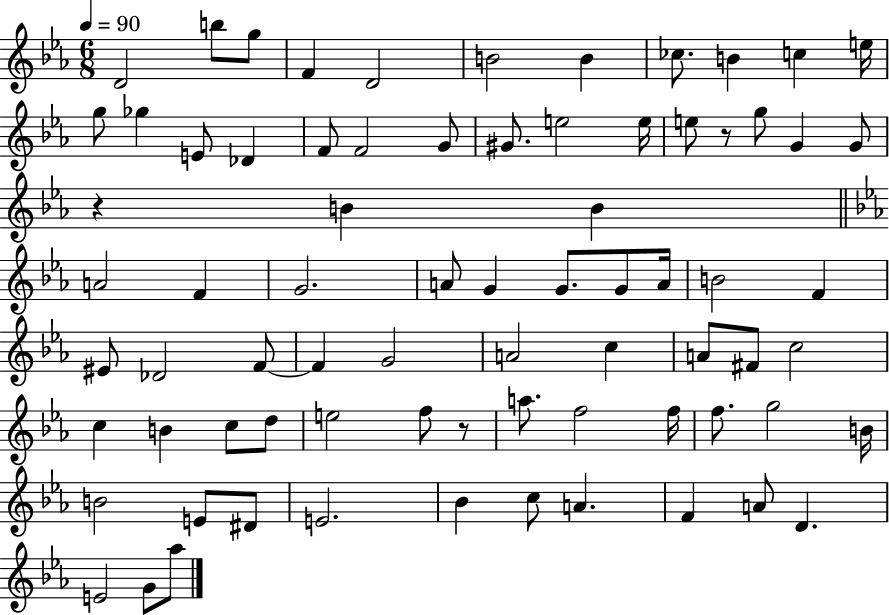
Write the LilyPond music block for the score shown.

{
  \clef treble
  \numericTimeSignature
  \time 6/8
  \key ees \major
  \tempo 4 = 90
  d'2 b''8 g''8 | f'4 d'2 | b'2 b'4 | ces''8. b'4 c''4 e''16 | \break g''8 ges''4 e'8 des'4 | f'8 f'2 g'8 | gis'8. e''2 e''16 | e''8 r8 g''8 g'4 g'8 | \break r4 b'4 b'4 | \bar "||" \break \key c \minor a'2 f'4 | g'2. | a'8 g'4 g'8. g'8 a'16 | b'2 f'4 | \break eis'8 des'2 f'8~ | f'4 g'2 | a'2 c''4 | a'8 fis'8 c''2 | \break c''4 b'4 c''8 d''8 | e''2 f''8 r8 | a''8. f''2 f''16 | f''8. g''2 b'16 | \break b'2 e'8 dis'8 | e'2. | bes'4 c''8 a'4. | f'4 a'8 d'4. | \break e'2 g'8 aes''8 | \bar "|."
}